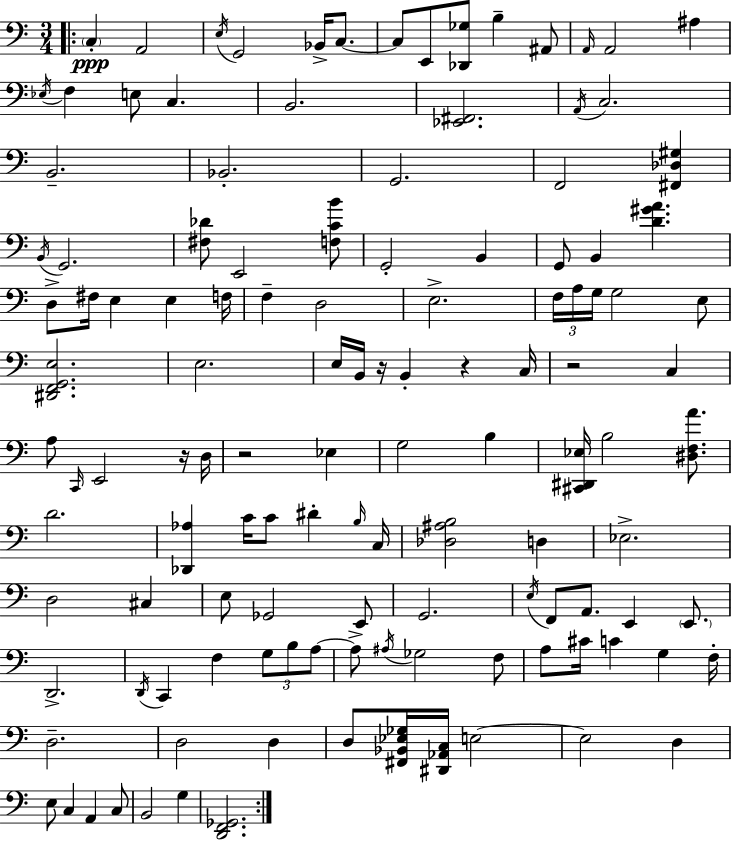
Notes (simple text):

C3/q A2/h {E3/s} G2/h Bb2/s C3/e. C3/e E2/e [Db2,Gb3]/e B3/q A#2/e {A2/s} A2/h A#3/q {Eb3/s} F3/q E3/e C3/q. B2/h. [Eb2,F#2]/h. {A2/s} C3/h. B2/h. Bb2/h. G2/h. F2/h [F#2,Db3,G#3]/q {B2/s} G2/h. [F#3,Db4]/e E2/h [F3,C4,B4]/e G2/h B2/q G2/e B2/q [D4,G#4,A4]/q. D3/e F#3/s E3/q E3/q F3/s F3/q D3/h E3/h. 3(F3/s A3/s G3/s) G3/h E3/e [D#2,F2,G2,E3]/h. E3/h. E3/s B2/s R/s B2/q R/q C3/s R/h C3/q A3/e {C2/s} E2/h R/s D3/s R/h Eb3/q G3/h B3/q [C#2,D#2,Eb3]/s B3/h [D#3,F3,A4]/e. D4/h. [Db2,Ab3]/q C4/s C4/e D#4/q {B3/s} C3/s [Db3,A#3,B3]/h D3/q Eb3/h. D3/h C#3/q E3/e Gb2/h E2/e G2/h. {E3/s} F2/e A2/e. E2/q E2/e. D2/h. {D2/s} C2/q F3/q 3(G3/e B3/e A3/e) A3/e {A#3/s} Gb3/h F3/e A3/e C#4/s C4/q G3/q F3/s D3/h. D3/h D3/q D3/e [F#2,Bb2,Eb3,Gb3]/s [D#2,Ab2,C3]/s E3/h E3/h D3/q E3/e C3/q A2/q C3/e B2/h G3/q [D2,F2,Gb2]/h.